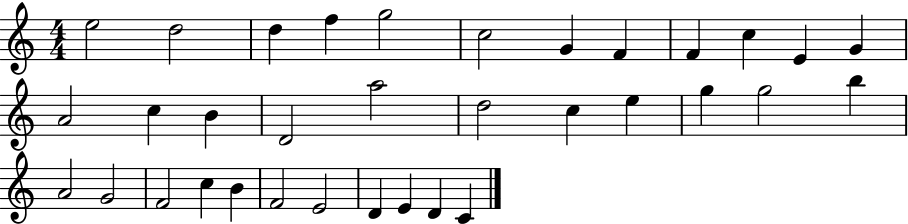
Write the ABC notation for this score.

X:1
T:
M:4/4
L:1/8
K:C
e4 d4 | d2 f2 g4 | c4 G2 F2 | F2 c2 E2 G2 |
A4 c2 B2 | D4 a4 | d4 c2 e2 | g2 g4 b2 |
A4 G4 | F4 c2 B2 | F4 E4 | D2 E2 D2 C2 |]